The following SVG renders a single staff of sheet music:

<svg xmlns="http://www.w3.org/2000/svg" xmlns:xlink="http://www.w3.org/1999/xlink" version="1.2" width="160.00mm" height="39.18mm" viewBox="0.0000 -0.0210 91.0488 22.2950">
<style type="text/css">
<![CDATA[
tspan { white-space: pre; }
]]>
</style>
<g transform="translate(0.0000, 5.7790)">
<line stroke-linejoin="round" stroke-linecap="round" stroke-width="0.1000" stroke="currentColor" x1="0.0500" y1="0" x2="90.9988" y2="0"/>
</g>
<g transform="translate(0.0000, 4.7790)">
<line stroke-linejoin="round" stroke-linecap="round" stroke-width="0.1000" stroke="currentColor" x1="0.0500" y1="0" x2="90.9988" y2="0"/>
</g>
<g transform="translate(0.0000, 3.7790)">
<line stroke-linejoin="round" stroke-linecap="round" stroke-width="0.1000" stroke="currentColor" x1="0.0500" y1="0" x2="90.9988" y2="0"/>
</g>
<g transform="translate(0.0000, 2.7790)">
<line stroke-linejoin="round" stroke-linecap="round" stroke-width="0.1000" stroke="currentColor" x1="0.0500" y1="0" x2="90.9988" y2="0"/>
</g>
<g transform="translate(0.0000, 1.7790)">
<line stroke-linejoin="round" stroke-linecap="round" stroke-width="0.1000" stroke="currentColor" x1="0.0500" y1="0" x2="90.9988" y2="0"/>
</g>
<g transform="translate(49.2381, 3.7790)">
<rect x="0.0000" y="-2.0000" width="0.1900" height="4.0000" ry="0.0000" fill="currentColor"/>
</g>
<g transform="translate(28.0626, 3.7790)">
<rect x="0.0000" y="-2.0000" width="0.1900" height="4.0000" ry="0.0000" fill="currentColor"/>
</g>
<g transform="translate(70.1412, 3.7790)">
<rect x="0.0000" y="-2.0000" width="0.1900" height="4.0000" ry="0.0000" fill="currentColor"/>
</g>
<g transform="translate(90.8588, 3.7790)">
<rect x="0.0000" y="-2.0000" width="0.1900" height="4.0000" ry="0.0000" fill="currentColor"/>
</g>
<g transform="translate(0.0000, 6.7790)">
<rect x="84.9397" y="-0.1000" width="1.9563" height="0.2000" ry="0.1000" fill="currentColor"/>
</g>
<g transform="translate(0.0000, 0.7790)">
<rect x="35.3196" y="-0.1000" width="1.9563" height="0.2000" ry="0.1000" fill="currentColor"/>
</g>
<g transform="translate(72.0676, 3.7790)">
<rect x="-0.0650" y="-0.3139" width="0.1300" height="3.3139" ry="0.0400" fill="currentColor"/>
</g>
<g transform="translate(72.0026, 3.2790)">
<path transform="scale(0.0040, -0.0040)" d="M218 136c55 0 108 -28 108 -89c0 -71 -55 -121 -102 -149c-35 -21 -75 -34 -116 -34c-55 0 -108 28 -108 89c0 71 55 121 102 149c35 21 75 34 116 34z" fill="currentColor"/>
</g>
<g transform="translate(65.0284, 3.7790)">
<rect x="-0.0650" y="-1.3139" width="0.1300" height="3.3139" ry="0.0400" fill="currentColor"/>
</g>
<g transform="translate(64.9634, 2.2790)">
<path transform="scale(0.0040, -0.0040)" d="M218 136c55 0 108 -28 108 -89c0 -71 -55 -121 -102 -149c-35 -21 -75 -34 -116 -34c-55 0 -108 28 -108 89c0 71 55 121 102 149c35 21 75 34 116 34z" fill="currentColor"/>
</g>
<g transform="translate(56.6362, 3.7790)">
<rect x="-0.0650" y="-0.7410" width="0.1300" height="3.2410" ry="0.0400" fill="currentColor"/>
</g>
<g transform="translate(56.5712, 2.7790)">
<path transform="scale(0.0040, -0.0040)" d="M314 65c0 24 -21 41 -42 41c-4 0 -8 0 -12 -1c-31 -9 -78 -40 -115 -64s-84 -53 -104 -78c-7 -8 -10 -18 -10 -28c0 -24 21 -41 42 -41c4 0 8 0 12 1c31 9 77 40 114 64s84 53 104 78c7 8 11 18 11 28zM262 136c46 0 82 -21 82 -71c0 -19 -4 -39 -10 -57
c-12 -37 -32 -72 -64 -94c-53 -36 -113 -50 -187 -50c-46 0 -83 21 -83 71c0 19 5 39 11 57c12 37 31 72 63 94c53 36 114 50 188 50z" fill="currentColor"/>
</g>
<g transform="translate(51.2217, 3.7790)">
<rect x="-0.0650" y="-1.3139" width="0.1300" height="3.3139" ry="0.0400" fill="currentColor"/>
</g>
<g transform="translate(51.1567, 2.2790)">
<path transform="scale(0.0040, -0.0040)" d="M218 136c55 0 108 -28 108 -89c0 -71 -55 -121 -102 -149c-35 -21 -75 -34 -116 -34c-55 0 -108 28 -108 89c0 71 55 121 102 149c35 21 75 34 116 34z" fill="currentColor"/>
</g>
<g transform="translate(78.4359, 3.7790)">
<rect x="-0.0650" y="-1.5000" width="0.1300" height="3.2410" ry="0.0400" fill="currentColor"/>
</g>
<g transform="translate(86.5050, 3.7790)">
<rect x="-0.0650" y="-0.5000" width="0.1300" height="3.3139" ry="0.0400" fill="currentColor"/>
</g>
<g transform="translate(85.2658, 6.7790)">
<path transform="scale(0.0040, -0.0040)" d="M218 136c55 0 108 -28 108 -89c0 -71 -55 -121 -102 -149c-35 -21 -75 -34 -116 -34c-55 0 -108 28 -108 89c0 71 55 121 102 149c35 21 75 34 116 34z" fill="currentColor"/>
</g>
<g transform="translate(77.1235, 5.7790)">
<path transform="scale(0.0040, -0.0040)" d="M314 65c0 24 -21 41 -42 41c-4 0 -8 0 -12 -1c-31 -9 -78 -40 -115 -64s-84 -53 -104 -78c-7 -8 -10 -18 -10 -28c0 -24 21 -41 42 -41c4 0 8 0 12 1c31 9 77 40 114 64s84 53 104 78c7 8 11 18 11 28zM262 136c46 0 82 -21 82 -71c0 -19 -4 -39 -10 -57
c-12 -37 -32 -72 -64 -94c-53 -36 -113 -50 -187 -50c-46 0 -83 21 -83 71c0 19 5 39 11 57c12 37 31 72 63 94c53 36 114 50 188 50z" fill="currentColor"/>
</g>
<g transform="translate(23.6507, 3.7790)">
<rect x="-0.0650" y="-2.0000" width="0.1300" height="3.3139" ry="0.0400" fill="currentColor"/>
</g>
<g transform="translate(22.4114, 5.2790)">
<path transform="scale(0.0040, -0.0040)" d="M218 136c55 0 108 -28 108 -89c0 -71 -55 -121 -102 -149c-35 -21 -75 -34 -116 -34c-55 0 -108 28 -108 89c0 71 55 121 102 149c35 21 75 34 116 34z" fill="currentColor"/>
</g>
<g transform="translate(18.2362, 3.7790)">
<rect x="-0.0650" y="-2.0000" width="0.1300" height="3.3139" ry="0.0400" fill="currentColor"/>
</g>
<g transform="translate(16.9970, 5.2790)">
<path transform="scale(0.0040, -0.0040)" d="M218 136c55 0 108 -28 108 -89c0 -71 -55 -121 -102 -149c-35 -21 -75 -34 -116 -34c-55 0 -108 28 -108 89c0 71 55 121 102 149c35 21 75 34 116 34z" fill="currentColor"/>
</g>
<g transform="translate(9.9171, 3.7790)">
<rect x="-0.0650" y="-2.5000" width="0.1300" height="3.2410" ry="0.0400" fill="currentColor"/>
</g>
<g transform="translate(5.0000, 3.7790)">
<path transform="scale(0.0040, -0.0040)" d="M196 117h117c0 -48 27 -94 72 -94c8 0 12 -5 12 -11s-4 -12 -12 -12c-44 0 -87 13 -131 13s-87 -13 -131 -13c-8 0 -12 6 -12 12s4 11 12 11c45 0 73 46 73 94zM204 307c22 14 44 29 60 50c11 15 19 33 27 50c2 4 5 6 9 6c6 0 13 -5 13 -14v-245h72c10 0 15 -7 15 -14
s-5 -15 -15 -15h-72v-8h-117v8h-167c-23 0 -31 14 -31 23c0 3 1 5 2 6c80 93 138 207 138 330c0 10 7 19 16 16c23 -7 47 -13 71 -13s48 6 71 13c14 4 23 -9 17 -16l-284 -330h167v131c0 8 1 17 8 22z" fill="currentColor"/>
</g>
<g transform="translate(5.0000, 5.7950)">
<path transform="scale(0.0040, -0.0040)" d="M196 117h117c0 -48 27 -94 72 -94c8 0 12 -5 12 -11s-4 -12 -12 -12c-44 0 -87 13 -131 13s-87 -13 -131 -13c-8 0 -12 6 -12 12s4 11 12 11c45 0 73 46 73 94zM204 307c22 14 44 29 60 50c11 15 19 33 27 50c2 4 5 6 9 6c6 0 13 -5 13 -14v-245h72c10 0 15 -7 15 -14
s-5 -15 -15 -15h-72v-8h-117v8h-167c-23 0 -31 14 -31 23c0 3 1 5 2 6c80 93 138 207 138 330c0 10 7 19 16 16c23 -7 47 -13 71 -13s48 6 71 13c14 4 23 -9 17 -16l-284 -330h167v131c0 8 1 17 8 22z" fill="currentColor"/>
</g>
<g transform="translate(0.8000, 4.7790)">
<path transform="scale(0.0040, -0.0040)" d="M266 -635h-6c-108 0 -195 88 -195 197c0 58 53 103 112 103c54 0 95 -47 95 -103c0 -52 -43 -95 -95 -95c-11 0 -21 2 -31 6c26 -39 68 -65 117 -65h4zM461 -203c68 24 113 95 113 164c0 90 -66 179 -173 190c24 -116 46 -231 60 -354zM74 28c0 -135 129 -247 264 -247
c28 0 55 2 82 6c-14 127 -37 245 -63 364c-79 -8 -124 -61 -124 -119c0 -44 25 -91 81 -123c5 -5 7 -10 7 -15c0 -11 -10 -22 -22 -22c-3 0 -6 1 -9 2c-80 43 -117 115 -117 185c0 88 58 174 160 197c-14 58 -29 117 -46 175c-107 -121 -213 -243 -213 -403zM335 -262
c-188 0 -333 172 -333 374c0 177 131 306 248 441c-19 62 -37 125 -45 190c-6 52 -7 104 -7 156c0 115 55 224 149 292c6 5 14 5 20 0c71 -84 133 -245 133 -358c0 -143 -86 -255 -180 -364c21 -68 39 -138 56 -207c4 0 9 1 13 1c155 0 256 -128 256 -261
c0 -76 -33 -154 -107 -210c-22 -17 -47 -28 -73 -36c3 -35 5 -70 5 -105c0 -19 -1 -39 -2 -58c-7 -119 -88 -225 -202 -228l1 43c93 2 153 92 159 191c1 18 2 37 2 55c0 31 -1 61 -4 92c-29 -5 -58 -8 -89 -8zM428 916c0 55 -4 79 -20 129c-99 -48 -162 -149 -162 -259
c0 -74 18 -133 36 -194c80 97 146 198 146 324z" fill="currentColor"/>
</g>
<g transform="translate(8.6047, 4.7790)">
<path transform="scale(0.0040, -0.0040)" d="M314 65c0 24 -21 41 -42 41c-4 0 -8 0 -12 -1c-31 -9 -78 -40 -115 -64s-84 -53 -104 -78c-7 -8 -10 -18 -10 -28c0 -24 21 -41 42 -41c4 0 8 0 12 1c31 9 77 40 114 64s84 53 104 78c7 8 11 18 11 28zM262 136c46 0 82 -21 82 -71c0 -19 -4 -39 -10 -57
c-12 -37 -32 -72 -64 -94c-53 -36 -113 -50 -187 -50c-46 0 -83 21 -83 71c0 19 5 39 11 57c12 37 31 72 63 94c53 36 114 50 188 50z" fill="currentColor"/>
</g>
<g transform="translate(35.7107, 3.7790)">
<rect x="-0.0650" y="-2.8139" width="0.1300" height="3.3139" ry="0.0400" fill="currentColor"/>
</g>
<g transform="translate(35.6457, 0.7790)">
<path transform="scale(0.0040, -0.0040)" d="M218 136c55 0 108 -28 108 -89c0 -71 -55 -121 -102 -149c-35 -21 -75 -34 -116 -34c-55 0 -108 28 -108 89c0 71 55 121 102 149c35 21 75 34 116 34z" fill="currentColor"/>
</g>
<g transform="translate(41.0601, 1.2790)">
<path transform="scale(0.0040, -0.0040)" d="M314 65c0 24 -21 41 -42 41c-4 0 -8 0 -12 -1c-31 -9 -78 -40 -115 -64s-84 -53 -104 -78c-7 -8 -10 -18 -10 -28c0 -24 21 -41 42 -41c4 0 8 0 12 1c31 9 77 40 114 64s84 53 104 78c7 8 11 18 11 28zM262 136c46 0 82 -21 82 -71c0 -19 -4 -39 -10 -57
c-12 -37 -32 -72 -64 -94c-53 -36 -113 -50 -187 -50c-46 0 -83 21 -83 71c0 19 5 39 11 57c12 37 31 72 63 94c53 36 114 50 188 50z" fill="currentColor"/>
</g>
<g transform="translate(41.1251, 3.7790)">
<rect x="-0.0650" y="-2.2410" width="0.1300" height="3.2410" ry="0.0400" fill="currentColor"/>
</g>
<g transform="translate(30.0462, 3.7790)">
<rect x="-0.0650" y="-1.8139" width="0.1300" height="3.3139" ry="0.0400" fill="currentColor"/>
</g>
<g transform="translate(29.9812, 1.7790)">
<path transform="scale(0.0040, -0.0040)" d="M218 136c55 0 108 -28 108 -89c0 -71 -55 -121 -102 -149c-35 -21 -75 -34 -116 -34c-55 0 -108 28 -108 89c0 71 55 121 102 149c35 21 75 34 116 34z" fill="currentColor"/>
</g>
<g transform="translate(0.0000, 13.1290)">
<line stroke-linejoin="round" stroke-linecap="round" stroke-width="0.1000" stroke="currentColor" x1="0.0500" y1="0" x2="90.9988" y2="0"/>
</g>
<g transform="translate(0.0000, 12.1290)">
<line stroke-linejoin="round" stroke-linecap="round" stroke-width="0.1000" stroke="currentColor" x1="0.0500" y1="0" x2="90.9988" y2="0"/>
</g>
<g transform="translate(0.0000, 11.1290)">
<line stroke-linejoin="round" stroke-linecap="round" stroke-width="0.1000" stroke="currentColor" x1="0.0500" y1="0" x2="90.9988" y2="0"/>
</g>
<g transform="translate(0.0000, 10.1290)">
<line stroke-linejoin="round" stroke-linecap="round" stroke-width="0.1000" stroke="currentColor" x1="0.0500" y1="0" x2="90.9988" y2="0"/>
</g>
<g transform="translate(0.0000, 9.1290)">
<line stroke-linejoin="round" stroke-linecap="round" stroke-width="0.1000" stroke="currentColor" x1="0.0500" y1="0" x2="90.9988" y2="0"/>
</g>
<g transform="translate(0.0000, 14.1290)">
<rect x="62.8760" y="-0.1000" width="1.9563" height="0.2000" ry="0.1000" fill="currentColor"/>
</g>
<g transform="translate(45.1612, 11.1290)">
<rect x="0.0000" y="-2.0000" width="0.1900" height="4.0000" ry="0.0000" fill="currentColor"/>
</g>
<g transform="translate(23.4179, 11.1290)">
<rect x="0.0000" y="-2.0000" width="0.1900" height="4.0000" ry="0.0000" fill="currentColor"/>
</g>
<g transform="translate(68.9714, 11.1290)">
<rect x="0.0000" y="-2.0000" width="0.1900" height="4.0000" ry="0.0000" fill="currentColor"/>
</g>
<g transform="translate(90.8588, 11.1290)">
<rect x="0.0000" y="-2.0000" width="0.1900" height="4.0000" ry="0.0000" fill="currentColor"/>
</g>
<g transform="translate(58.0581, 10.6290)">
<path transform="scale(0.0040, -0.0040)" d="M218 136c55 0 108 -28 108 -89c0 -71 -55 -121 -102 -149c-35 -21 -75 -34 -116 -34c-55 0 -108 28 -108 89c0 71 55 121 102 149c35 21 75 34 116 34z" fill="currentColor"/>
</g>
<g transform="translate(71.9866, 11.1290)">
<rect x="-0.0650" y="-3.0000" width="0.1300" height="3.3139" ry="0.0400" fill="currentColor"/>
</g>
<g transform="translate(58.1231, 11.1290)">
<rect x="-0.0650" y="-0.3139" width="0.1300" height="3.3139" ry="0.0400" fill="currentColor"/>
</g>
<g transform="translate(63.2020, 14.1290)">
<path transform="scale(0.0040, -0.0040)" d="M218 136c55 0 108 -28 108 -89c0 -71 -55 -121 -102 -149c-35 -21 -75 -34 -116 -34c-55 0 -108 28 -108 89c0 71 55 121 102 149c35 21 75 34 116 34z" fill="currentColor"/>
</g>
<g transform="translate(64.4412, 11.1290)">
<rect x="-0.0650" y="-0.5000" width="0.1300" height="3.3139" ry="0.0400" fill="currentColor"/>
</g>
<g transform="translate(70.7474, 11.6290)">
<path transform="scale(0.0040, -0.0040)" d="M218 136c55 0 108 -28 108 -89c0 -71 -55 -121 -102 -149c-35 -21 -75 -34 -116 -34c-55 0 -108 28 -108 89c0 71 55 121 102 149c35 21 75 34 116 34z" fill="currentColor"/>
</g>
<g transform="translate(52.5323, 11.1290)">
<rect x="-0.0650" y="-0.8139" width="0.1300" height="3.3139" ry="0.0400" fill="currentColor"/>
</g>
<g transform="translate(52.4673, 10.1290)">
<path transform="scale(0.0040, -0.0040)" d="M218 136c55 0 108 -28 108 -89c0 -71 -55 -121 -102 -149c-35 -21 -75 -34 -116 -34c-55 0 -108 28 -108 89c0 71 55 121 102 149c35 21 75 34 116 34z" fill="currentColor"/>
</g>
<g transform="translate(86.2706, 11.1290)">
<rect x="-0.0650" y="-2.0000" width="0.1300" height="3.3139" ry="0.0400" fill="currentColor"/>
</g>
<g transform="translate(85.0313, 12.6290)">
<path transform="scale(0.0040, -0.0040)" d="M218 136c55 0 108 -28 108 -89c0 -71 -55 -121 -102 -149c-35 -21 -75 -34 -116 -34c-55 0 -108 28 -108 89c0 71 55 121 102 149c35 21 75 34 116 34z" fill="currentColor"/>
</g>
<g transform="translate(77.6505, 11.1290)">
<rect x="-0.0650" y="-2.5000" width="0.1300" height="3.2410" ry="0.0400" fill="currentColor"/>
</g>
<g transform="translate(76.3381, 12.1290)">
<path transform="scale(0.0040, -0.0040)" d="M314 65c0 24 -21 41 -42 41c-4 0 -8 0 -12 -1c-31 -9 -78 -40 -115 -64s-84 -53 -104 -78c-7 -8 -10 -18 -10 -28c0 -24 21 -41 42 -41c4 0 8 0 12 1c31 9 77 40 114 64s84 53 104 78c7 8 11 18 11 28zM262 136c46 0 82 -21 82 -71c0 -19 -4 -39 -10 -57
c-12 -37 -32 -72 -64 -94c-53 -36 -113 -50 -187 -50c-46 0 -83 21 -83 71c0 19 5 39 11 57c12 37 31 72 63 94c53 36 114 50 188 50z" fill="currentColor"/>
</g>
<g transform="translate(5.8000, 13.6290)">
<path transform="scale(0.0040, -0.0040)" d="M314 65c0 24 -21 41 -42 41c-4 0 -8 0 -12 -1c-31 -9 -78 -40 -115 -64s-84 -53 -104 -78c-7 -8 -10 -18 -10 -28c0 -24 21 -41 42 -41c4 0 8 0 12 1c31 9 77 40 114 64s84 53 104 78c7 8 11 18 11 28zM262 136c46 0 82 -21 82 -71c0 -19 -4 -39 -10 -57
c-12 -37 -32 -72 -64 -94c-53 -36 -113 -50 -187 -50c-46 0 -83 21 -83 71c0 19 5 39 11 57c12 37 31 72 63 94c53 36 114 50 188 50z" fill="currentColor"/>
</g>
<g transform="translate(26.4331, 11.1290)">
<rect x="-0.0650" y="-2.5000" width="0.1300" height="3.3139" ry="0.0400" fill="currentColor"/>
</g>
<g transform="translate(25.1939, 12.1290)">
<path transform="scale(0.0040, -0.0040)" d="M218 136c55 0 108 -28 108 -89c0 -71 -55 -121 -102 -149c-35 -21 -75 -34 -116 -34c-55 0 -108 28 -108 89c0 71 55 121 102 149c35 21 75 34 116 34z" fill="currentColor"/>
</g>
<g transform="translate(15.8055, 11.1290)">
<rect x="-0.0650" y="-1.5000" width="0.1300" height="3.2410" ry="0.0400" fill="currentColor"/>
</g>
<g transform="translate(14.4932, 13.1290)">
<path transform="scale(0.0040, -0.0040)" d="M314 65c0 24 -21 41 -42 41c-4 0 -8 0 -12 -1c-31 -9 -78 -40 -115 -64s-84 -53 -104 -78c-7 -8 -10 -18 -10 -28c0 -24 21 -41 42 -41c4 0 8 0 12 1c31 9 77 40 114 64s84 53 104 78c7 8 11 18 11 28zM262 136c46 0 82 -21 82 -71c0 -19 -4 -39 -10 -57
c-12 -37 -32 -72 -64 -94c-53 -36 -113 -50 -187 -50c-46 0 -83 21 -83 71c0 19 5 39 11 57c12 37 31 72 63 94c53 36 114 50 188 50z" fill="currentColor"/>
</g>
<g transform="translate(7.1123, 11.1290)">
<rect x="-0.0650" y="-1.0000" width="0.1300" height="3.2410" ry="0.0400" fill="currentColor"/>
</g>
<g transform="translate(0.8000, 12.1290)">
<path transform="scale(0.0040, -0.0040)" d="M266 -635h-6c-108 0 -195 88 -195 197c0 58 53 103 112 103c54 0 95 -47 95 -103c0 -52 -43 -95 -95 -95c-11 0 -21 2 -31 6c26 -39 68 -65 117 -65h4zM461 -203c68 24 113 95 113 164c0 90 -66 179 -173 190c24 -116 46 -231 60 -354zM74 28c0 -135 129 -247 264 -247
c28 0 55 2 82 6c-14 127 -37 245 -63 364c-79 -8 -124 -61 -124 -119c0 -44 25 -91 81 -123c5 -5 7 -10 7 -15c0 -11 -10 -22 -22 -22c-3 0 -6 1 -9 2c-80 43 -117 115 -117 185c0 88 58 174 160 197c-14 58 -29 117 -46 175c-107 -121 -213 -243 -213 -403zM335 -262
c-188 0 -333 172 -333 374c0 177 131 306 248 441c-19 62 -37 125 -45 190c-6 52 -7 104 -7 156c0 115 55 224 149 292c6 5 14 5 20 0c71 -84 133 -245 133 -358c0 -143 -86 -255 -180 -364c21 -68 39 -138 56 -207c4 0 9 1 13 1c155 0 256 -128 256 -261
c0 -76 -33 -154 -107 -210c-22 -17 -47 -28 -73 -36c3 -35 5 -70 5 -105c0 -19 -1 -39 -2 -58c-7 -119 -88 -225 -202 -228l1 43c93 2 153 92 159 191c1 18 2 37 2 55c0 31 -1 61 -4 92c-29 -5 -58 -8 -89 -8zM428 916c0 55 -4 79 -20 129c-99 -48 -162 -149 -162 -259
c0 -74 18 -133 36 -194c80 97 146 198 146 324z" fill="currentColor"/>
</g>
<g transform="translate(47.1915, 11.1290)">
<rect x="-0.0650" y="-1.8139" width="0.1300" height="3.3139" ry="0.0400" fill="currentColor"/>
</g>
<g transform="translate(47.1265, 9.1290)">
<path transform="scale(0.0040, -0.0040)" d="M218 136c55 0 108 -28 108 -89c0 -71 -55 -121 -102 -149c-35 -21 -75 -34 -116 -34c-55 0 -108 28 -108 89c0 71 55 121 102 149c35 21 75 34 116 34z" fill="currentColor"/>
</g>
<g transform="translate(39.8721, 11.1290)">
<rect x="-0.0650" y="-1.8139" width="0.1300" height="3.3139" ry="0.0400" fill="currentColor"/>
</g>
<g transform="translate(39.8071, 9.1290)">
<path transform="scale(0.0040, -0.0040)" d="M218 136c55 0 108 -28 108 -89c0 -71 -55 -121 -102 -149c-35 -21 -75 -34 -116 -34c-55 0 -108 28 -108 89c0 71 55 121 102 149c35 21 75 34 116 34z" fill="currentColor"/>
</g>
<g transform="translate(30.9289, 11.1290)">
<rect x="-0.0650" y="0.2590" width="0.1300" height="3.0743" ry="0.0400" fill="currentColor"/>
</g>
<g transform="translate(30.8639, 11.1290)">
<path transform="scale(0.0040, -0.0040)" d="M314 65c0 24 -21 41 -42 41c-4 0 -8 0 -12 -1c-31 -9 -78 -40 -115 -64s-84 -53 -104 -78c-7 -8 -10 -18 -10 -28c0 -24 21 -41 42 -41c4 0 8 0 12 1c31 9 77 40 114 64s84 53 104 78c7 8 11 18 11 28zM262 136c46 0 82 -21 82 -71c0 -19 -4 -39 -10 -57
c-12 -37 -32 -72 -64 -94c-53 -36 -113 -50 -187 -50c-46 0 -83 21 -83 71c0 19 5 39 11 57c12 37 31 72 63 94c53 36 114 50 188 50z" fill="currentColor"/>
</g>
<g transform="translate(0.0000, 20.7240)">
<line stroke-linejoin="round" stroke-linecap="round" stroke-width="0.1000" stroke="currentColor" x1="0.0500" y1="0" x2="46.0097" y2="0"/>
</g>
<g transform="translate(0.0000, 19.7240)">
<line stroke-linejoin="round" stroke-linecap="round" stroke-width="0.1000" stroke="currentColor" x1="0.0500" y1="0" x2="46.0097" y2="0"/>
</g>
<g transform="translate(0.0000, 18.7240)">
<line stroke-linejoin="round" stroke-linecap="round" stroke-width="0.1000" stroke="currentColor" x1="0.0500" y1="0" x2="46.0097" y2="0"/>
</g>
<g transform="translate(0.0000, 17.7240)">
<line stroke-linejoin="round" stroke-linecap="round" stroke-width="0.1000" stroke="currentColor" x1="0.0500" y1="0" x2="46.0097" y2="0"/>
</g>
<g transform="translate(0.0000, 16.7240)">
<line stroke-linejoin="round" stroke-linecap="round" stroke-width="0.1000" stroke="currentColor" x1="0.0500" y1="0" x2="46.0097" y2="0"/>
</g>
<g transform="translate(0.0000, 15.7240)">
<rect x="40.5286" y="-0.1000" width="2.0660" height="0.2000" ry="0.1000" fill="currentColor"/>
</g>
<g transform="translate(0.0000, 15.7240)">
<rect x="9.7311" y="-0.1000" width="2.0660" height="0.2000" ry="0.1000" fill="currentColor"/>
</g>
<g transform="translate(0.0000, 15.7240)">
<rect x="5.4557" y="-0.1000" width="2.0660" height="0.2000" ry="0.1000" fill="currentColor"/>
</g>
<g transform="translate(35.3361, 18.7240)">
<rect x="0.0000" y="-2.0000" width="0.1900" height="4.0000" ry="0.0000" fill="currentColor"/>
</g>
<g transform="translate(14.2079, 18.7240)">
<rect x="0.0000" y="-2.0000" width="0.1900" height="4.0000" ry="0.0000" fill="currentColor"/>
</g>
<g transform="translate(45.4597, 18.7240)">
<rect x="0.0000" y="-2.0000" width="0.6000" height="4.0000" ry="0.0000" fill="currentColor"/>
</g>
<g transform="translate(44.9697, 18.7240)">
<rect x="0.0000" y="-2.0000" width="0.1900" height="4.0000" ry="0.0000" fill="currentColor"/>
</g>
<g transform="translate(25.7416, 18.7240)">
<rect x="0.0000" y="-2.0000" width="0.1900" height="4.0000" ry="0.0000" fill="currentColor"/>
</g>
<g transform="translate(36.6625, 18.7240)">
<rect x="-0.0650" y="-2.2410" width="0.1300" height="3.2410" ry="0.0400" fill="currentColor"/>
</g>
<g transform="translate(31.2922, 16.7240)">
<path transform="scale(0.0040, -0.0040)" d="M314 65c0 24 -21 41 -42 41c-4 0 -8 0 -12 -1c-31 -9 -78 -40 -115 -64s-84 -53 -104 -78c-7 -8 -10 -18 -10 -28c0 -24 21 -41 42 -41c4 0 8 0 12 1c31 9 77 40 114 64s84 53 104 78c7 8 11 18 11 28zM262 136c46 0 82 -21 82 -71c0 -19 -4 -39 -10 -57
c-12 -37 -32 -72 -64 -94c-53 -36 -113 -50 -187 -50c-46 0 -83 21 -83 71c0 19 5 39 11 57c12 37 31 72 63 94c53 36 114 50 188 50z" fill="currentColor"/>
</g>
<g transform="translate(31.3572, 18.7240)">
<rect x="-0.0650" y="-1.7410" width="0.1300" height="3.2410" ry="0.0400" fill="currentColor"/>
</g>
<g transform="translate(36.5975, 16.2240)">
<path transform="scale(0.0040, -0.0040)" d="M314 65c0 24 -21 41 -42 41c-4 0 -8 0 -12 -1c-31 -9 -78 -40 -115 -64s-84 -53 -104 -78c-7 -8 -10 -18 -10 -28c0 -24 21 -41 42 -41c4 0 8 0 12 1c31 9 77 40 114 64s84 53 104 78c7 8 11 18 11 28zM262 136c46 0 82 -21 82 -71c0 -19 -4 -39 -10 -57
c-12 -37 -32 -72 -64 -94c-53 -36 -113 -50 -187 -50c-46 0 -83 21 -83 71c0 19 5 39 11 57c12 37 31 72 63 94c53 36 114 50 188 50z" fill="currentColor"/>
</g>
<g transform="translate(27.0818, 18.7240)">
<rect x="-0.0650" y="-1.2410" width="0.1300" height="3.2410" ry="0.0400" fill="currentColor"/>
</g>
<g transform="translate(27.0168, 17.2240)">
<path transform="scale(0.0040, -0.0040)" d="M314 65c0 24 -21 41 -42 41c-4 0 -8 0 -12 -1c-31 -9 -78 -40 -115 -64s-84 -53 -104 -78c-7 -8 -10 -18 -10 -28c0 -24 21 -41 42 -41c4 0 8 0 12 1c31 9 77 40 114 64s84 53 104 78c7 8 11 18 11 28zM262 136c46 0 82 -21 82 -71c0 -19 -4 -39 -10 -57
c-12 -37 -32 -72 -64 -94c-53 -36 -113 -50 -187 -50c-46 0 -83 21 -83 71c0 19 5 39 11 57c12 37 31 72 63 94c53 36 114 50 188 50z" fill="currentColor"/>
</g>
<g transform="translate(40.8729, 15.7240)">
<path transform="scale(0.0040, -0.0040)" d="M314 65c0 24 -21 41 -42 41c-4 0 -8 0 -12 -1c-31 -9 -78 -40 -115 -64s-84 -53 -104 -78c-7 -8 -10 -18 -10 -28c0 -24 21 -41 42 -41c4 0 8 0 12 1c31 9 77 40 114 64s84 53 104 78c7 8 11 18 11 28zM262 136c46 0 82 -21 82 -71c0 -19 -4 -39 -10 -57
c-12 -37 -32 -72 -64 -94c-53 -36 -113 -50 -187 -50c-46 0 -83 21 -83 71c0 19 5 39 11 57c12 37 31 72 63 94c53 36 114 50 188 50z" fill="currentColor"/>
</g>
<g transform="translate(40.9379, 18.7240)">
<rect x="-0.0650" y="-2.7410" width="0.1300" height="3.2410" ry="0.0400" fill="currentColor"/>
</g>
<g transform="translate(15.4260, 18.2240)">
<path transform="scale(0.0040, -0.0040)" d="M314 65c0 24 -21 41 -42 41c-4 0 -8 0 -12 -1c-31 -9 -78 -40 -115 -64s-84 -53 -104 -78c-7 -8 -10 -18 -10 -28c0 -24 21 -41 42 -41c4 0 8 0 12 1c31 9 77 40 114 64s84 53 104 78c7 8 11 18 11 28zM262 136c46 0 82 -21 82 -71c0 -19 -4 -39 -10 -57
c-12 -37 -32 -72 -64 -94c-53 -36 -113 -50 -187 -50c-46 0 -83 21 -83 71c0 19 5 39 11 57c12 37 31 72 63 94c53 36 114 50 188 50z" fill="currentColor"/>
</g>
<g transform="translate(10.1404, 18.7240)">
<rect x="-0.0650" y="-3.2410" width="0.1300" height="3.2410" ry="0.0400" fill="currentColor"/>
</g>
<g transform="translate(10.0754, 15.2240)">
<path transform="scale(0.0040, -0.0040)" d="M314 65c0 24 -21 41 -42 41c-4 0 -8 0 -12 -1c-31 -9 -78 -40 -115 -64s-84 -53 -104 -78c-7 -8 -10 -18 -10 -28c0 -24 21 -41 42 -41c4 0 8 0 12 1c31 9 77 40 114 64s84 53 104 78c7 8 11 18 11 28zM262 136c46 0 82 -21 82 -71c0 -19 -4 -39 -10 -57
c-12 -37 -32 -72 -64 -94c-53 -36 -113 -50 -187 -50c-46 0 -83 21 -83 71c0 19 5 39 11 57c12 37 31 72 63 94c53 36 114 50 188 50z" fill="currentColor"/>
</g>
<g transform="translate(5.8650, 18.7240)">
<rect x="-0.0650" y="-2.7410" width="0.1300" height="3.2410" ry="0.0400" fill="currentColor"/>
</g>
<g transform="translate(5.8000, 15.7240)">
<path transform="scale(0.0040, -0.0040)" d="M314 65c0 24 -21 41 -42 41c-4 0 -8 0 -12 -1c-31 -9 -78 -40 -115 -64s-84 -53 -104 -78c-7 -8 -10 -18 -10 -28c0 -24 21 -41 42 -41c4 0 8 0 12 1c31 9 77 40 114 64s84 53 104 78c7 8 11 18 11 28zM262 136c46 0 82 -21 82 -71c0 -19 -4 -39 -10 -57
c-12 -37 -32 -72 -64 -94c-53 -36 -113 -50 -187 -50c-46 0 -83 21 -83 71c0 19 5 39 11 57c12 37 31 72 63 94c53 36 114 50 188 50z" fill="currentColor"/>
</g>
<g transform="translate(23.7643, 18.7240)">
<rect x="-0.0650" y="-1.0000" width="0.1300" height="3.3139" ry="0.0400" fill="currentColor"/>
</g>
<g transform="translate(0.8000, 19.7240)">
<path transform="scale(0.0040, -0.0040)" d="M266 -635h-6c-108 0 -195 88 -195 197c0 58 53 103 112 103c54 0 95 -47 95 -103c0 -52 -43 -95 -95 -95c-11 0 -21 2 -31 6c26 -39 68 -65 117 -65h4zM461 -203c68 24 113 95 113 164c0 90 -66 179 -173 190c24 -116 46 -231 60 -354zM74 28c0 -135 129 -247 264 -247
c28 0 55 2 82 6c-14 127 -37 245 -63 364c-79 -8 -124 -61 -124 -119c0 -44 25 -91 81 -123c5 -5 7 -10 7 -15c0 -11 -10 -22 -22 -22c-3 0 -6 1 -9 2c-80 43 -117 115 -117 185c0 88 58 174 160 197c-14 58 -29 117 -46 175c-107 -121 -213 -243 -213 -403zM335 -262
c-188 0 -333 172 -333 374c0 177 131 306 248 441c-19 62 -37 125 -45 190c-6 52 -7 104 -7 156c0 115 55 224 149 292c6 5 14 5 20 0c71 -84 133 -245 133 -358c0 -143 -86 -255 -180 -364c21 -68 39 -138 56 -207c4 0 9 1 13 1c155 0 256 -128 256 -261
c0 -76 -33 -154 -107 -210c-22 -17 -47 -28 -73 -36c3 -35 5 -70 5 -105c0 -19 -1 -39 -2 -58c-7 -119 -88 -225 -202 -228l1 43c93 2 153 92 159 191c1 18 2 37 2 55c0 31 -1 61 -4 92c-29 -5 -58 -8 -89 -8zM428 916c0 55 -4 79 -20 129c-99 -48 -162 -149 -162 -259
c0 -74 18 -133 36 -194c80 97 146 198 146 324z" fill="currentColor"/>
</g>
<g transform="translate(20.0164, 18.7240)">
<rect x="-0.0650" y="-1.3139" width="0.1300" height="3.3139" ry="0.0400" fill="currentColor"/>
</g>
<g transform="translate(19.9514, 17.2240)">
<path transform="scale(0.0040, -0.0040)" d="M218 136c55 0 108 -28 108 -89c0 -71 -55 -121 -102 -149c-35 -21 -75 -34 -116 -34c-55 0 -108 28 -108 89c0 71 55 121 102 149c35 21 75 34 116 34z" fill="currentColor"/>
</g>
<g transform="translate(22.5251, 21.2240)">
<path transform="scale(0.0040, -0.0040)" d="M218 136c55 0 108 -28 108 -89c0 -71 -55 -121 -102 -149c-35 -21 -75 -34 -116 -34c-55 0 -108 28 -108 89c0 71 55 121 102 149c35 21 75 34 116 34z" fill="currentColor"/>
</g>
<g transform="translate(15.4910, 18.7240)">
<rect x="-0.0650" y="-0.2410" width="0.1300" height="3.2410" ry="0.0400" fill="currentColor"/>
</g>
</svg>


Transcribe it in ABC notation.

X:1
T:
M:4/4
L:1/8
K:C
G4 F2 F2 | f2 a2 g4 | e2 d4 e2 | c2 E4 C2 |
D4 E4 | G2 B4 f2 | f2 d2 c2 C2 | A2 G4 F2 |
a4 b4 | c4 e2 D2 | e4 f4 | g4 a4 |]